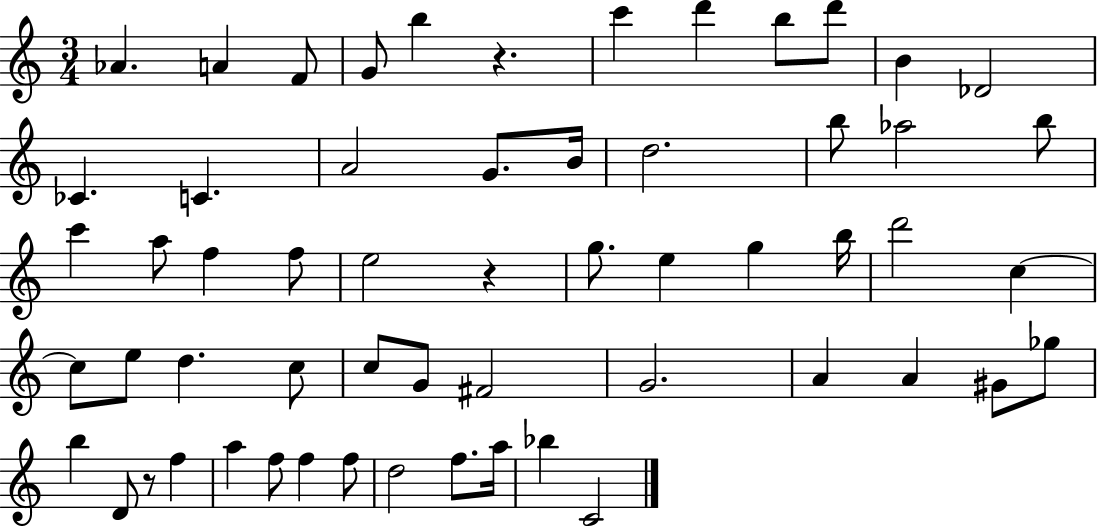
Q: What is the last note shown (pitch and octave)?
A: C4